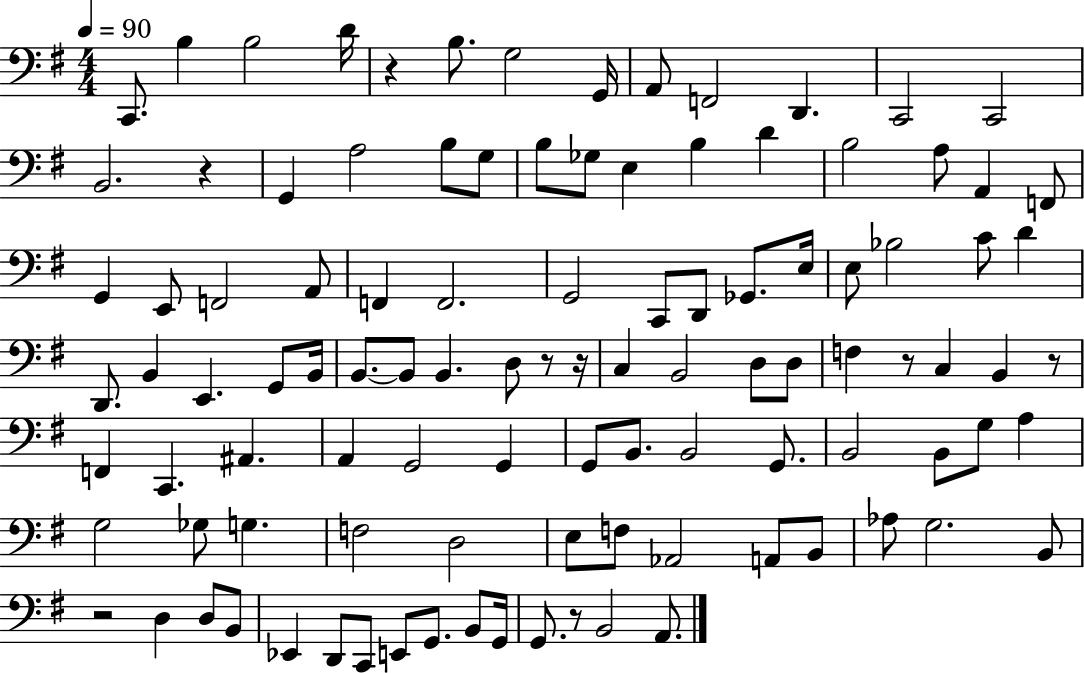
C2/e. B3/q B3/h D4/s R/q B3/e. G3/h G2/s A2/e F2/h D2/q. C2/h C2/h B2/h. R/q G2/q A3/h B3/e G3/e B3/e Gb3/e E3/q B3/q D4/q B3/h A3/e A2/q F2/e G2/q E2/e F2/h A2/e F2/q F2/h. G2/h C2/e D2/e Gb2/e. E3/s E3/e Bb3/h C4/e D4/q D2/e. B2/q E2/q. G2/e B2/s B2/e. B2/e B2/q. D3/e R/e R/s C3/q B2/h D3/e D3/e F3/q R/e C3/q B2/q R/e F2/q C2/q. A#2/q. A2/q G2/h G2/q G2/e B2/e. B2/h G2/e. B2/h B2/e G3/e A3/q G3/h Gb3/e G3/q. F3/h D3/h E3/e F3/e Ab2/h A2/e B2/e Ab3/e G3/h. B2/e R/h D3/q D3/e B2/e Eb2/q D2/e C2/e E2/e G2/e. B2/e G2/s G2/e. R/e B2/h A2/e.